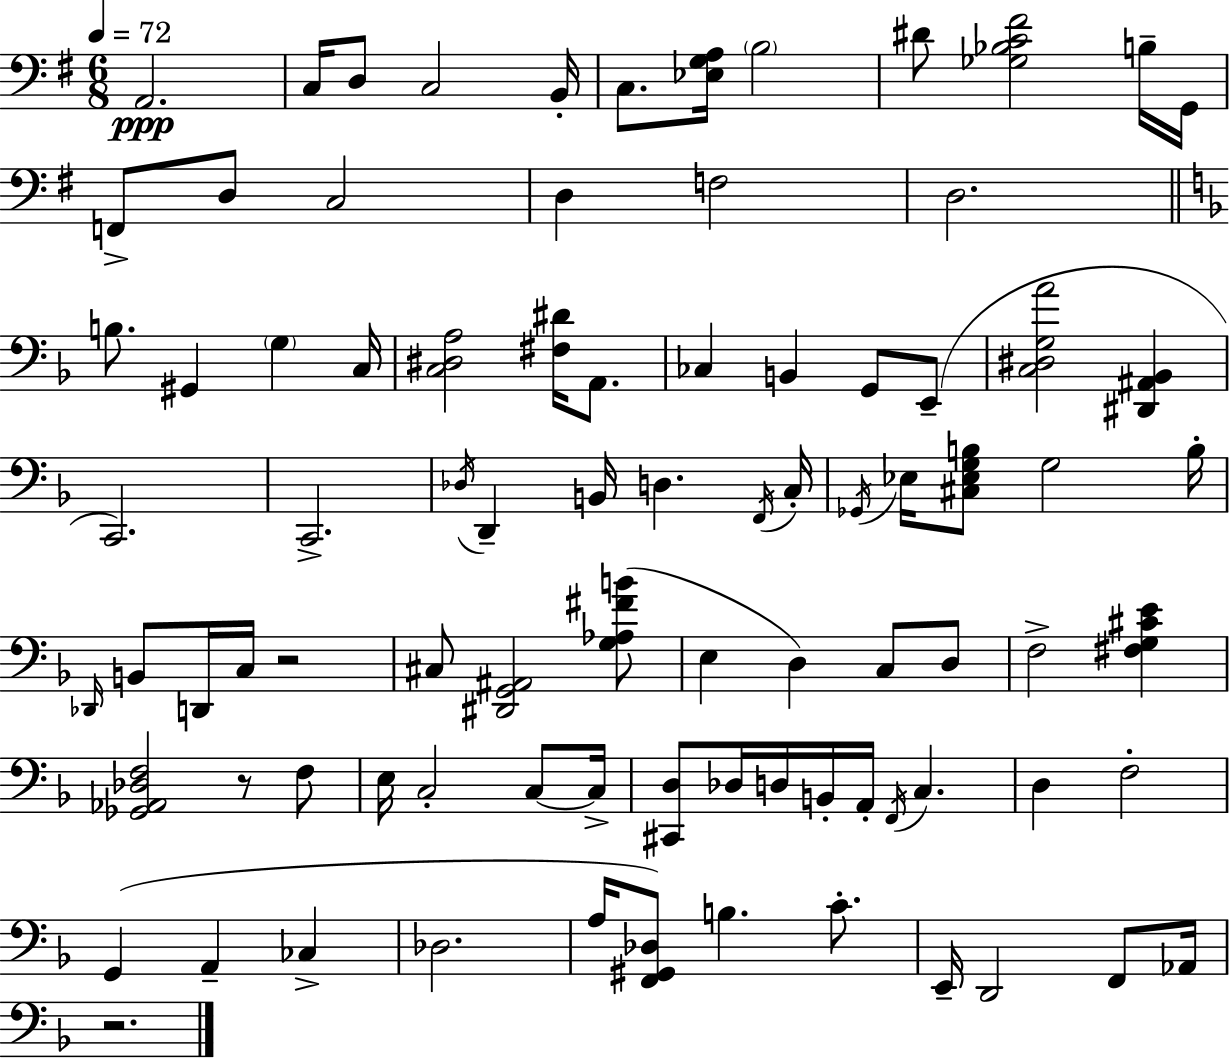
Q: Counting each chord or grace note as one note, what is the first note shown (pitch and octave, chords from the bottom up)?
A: A2